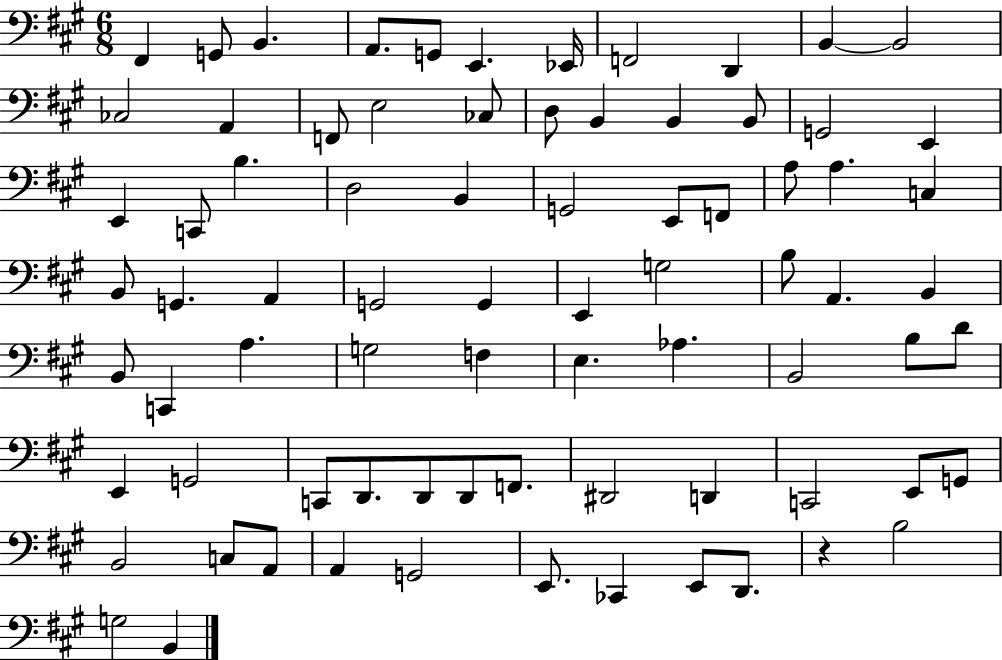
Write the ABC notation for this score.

X:1
T:
M:6/8
L:1/8
K:A clef=bass
F,,2 =G,, B,,3 | A,,3/2 =G,, E,,3 _E,,/2 | =F,,4 D,,2 | B,,2- B,,4 |
_C,4 A,,2 | =F,, E,4 _C, | D, B,,2 B,,2 B,, | =G,,4 E,,2 |
E,,2 =C,, B,3 | D,4 B,,2 | =G,,4 E,, =F,, | A, A,3 =C,2 |
B,, =G,,3 A,,2 | =G,,4 =G,,2 | E,,2 =G,4 | B, A,,3 B,,2 |
B,, =C,,2 A,3 | =G,4 =F,2 | E,3 _A,3 | B,,4 B, D |
E,,2 =G,,4 | =C,, D,,3/2 D,, D,, =F,,3/2 | ^D,,4 =D,,2 | =C,,4 E,, =G,, |
B,,4 =C, A,, | A,,2 =G,,4 | E,,3/2 _C,,2 E,, D,,3/2 | z2 B,4 |
=G,4 B,,2 |]